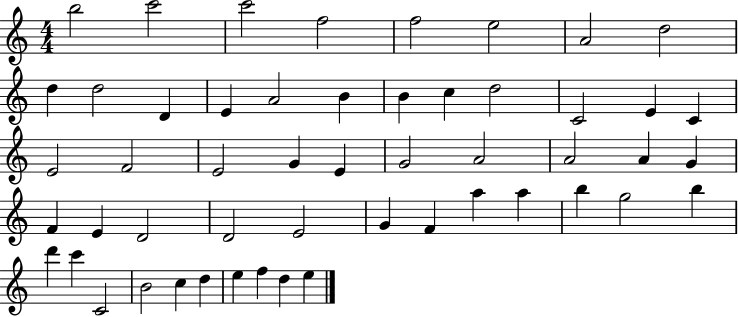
{
  \clef treble
  \numericTimeSignature
  \time 4/4
  \key c \major
  b''2 c'''2 | c'''2 f''2 | f''2 e''2 | a'2 d''2 | \break d''4 d''2 d'4 | e'4 a'2 b'4 | b'4 c''4 d''2 | c'2 e'4 c'4 | \break e'2 f'2 | e'2 g'4 e'4 | g'2 a'2 | a'2 a'4 g'4 | \break f'4 e'4 d'2 | d'2 e'2 | g'4 f'4 a''4 a''4 | b''4 g''2 b''4 | \break d'''4 c'''4 c'2 | b'2 c''4 d''4 | e''4 f''4 d''4 e''4 | \bar "|."
}